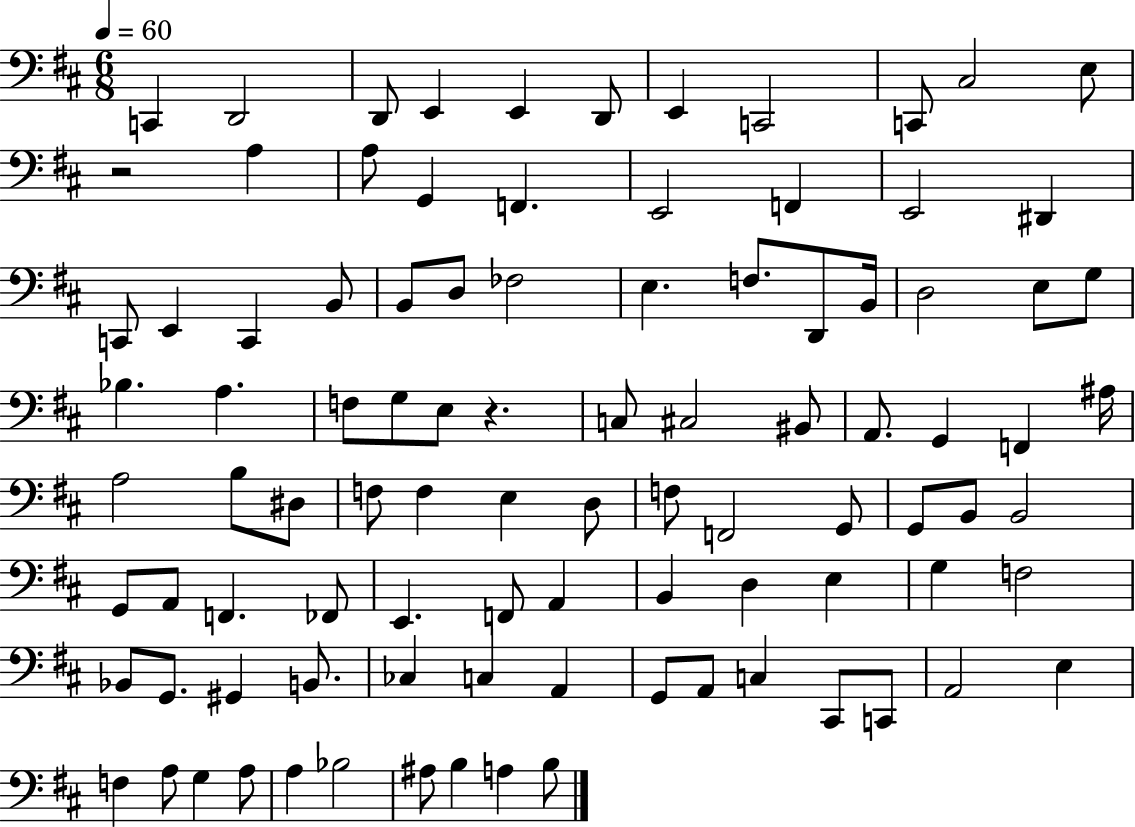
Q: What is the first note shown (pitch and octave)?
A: C2